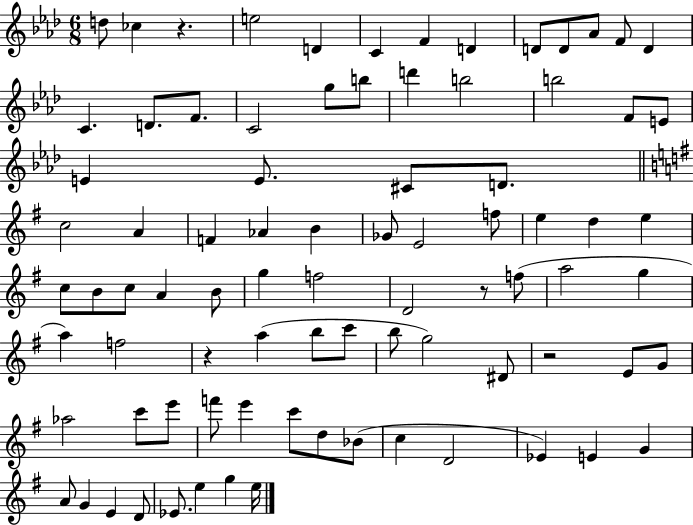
{
  \clef treble
  \numericTimeSignature
  \time 6/8
  \key aes \major
  d''8 ces''4 r4. | e''2 d'4 | c'4 f'4 d'4 | d'8 d'8 aes'8 f'8 d'4 | \break c'4. d'8. f'8. | c'2 g''8 b''8 | d'''4 b''2 | b''2 f'8 e'8 | \break e'4 e'8. cis'8 d'8. | \bar "||" \break \key g \major c''2 a'4 | f'4 aes'4 b'4 | ges'8 e'2 f''8 | e''4 d''4 e''4 | \break c''8 b'8 c''8 a'4 b'8 | g''4 f''2 | d'2 r8 f''8( | a''2 g''4 | \break a''4) f''2 | r4 a''4( b''8 c'''8 | b''8 g''2) dis'8 | r2 e'8 g'8 | \break aes''2 c'''8 e'''8 | f'''8 e'''4 c'''8 d''8 bes'8( | c''4 d'2 | ees'4) e'4 g'4 | \break a'8 g'4 e'4 d'8 | ees'8. e''4 g''4 e''16 | \bar "|."
}